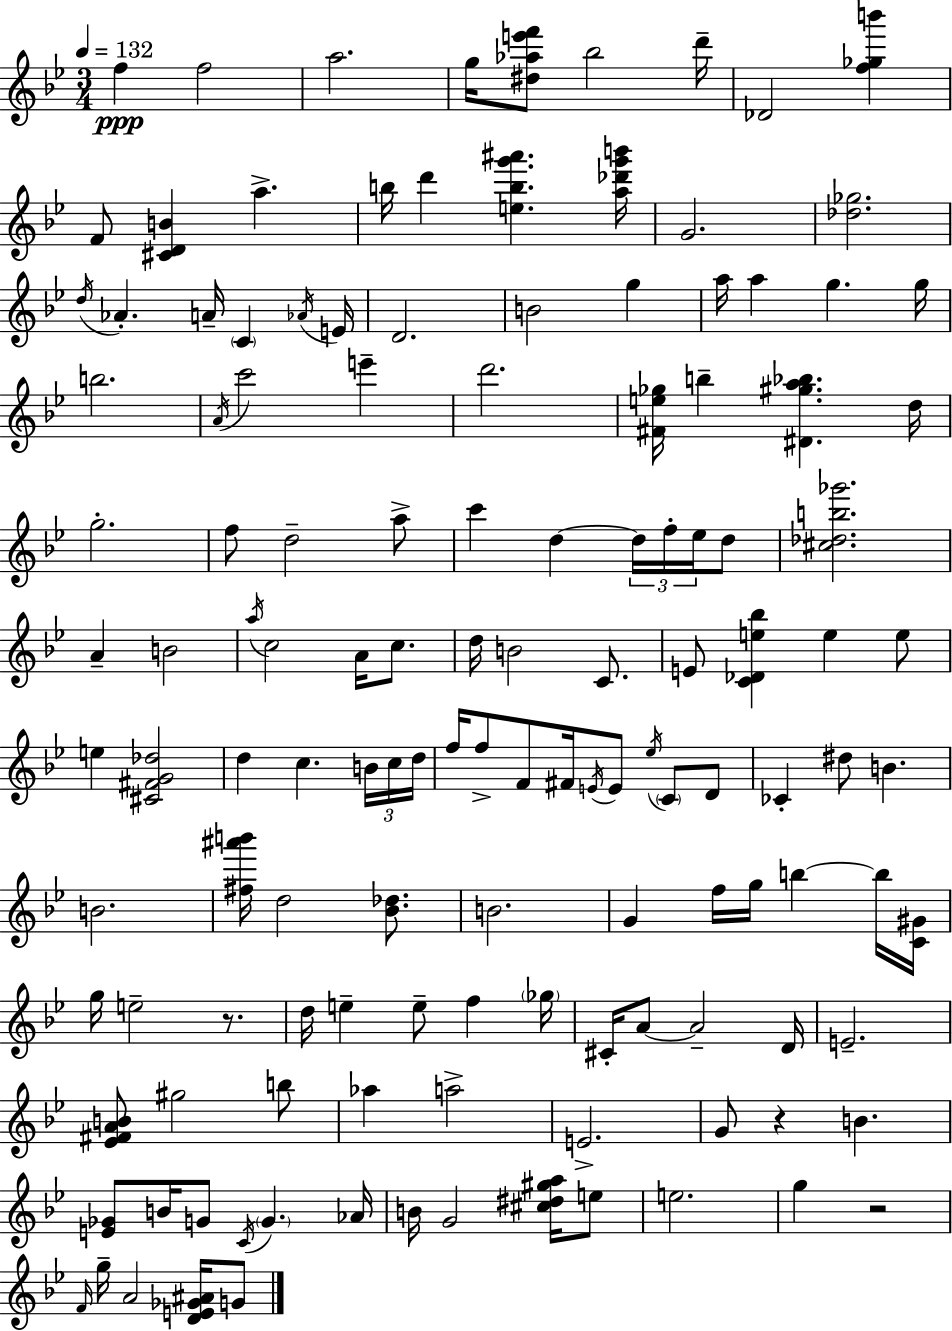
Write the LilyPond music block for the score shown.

{
  \clef treble
  \numericTimeSignature
  \time 3/4
  \key bes \major
  \tempo 4 = 132
  f''4\ppp f''2 | a''2. | g''16 <dis'' aes'' e''' f'''>8 bes''2 d'''16-- | des'2 <f'' ges'' b'''>4 | \break f'8 <cis' d' b'>4 a''4.-> | b''16 d'''4 <e'' b'' g''' ais'''>4. <a'' des''' g''' b'''>16 | g'2. | <des'' ges''>2. | \break \acciaccatura { d''16 } aes'4.-. a'16-- \parenthesize c'4 \acciaccatura { aes'16 } e'16 | d'2. | b'2 g''4 | a''16 a''4 g''4. g''16 | \break b''2. | \acciaccatura { a'16 } c'''2 e'''4-- | d'''2. | <fis' e'' ges''>16 b''4-- <dis' gis'' a'' bes''>4. d''16 | \break g''2.-. | f''8 d''2-- a''8-> | c'''4 d''4~ \tuplet 3/2 { d''16 f''16-. ees''16 } d''8 | <cis'' des'' b'' ges'''>2. | \break a'4-- b'2 | \acciaccatura { a''16 } c''2 a'16 c''8. | d''16 b'2 c'8. | e'8 <c' des' e'' bes''>4 e''4 e''8 | \break e''4 <cis' fis' g' des''>2 | d''4 c''4. \tuplet 3/2 { b'16 c''16 d''16 } | f''16 f''8-> f'8 fis'16 \acciaccatura { e'16 } e'8 \acciaccatura { ees''16 } \parenthesize c'8 d'8 | ces'4-. dis''8 b'4. | \break b'2. | <fis'' ais''' b'''>16 d''2 <bes' des''>8. | b'2. | g'4 f''16 g''16 b''4~ b''16 <c' gis'>16 | \break g''16 e''2-- r8. | d''16 e''4-- e''8-- f''4 \parenthesize ges''16 | cis'16-. a'8~ a'2-- d'16 | e'2.-- | \break <ees' fis' a' b'>8 gis''2 b''8 | aes''4 a''2-> | e'2.-> | g'8 r4 b'4. | \break <e' ges'>8 b'16 g'8 \acciaccatura { c'16 } \parenthesize g'4. aes'16 | b'16 g'2 <cis'' dis'' gis'' a''>16 e''8 | e''2. | g''4 r2 | \break \grace { f'16 } g''16-- a'2 <d' e' ges' ais'>16 g'8 | \bar "|."
}